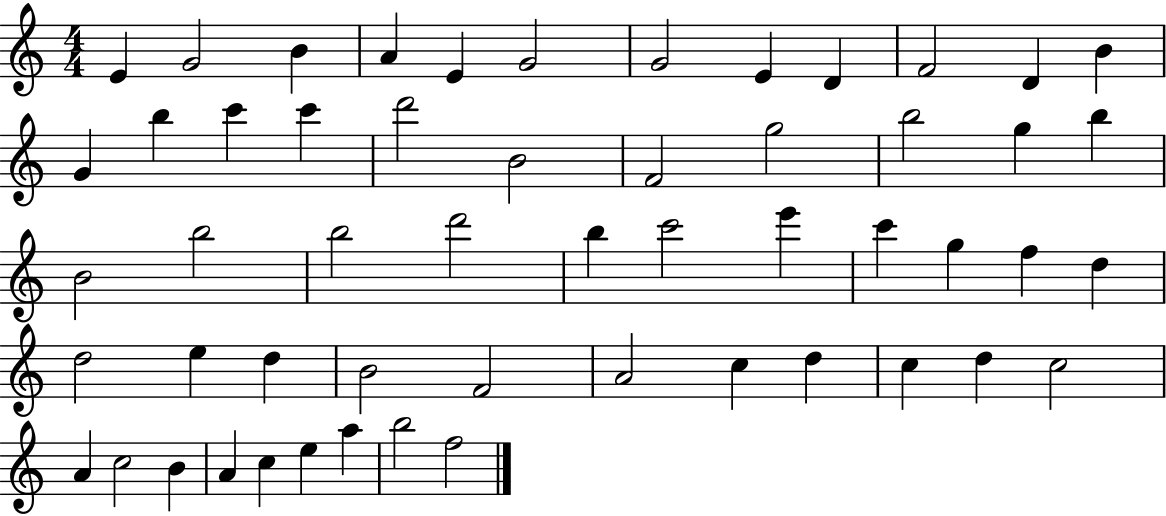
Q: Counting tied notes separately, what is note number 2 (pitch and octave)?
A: G4